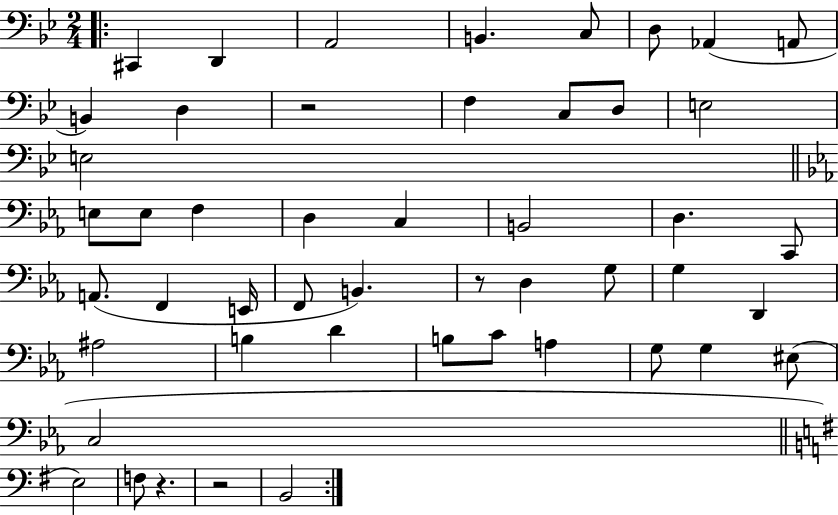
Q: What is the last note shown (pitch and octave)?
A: B2